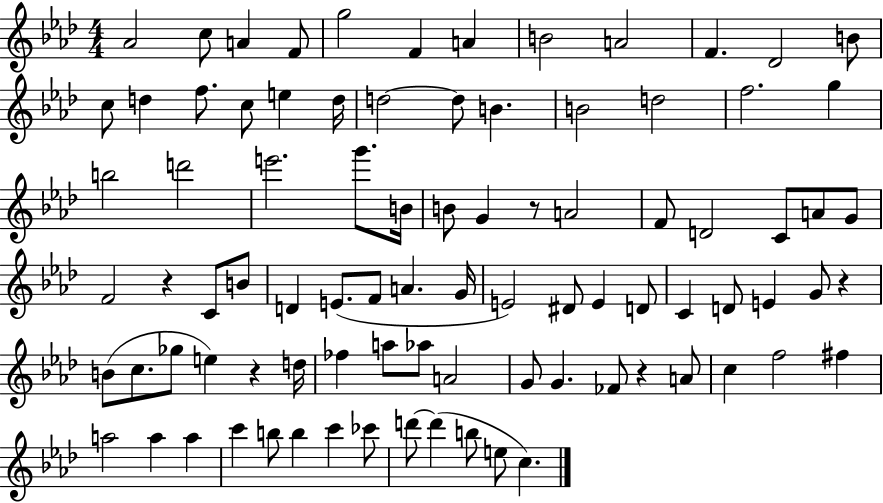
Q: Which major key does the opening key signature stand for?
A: Ab major